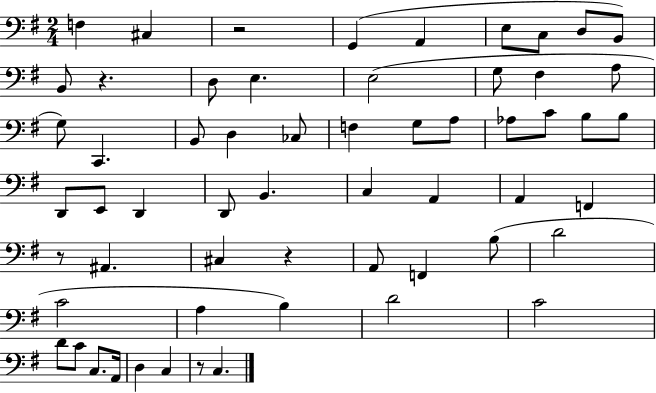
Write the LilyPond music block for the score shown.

{
  \clef bass
  \numericTimeSignature
  \time 2/4
  \key g \major
  f4 cis4 | r2 | g,4( a,4 | e8 c8 d8 b,8) | \break b,8 r4. | d8 e4. | e2( | g8 fis4 a8 | \break g8) c,4. | b,8 d4 ces8 | f4 g8 a8 | aes8 c'8 b8 b8 | \break d,8 e,8 d,4 | d,8 b,4. | c4 a,4 | a,4 f,4 | \break r8 ais,4. | cis4 r4 | a,8 f,4 b8( | d'2 | \break c'2 | a4 b4) | d'2 | c'2 | \break d'8 c'8 c8. a,16 | d4 c4 | r8 c4. | \bar "|."
}